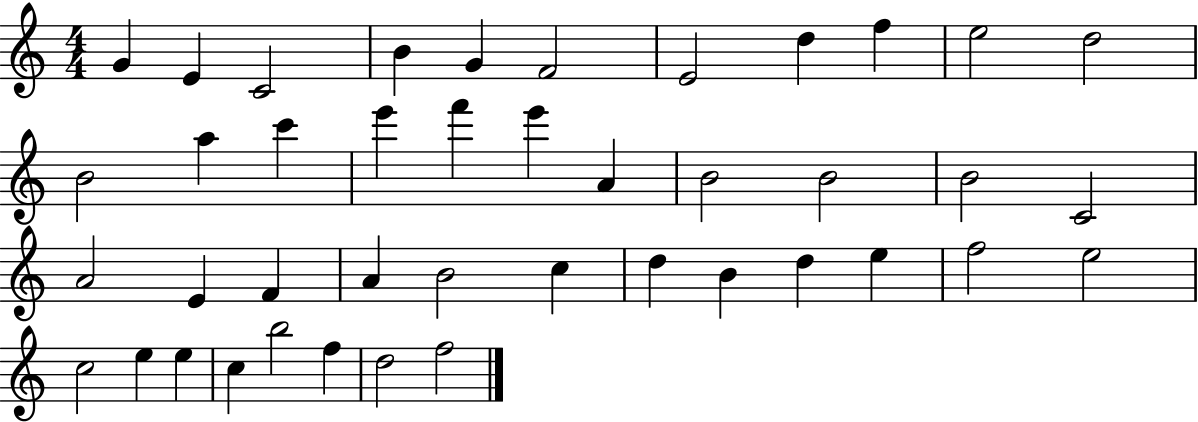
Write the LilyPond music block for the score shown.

{
  \clef treble
  \numericTimeSignature
  \time 4/4
  \key c \major
  g'4 e'4 c'2 | b'4 g'4 f'2 | e'2 d''4 f''4 | e''2 d''2 | \break b'2 a''4 c'''4 | e'''4 f'''4 e'''4 a'4 | b'2 b'2 | b'2 c'2 | \break a'2 e'4 f'4 | a'4 b'2 c''4 | d''4 b'4 d''4 e''4 | f''2 e''2 | \break c''2 e''4 e''4 | c''4 b''2 f''4 | d''2 f''2 | \bar "|."
}